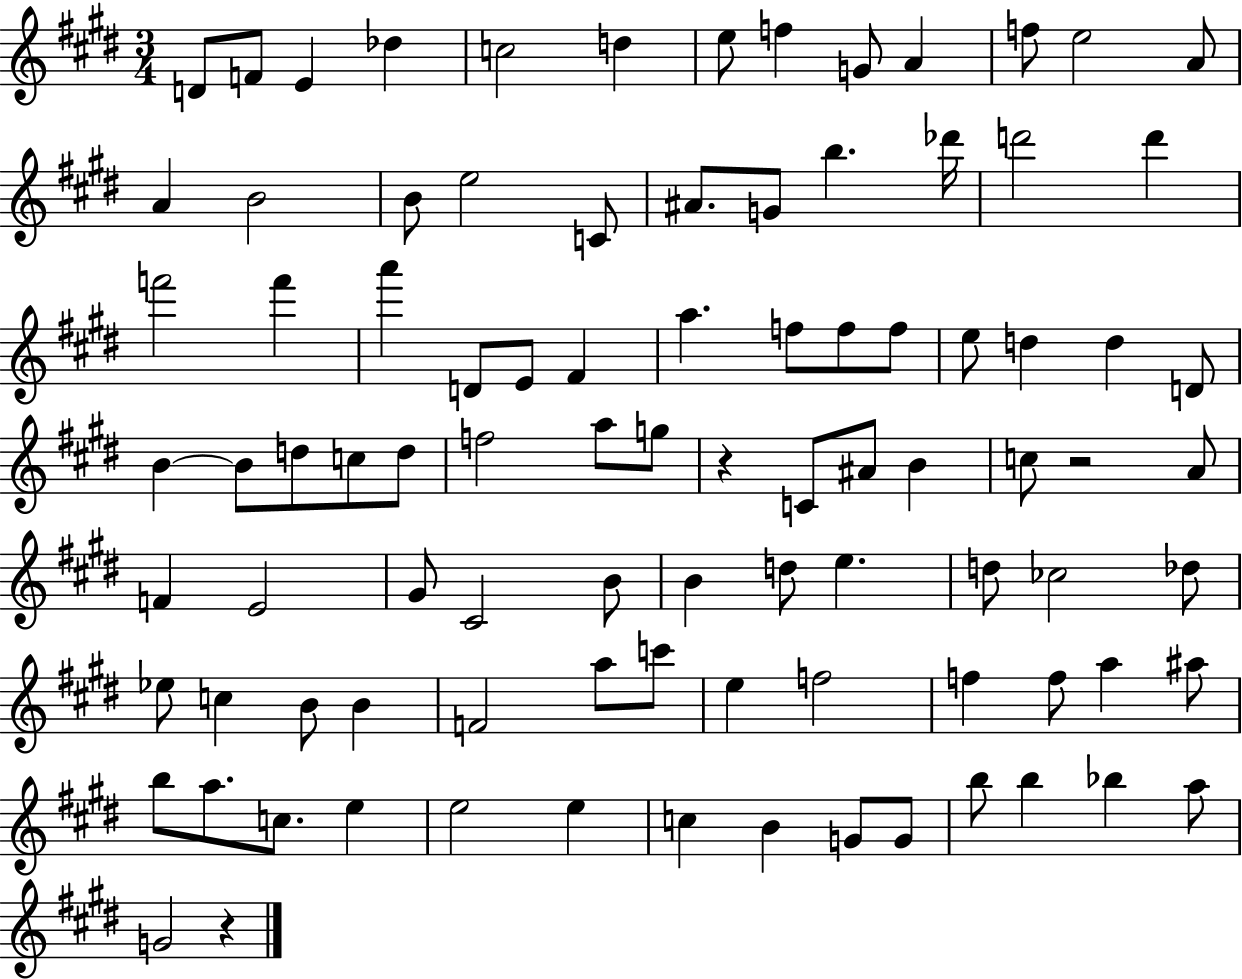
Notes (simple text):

D4/e F4/e E4/q Db5/q C5/h D5/q E5/e F5/q G4/e A4/q F5/e E5/h A4/e A4/q B4/h B4/e E5/h C4/e A#4/e. G4/e B5/q. Db6/s D6/h D6/q F6/h F6/q A6/q D4/e E4/e F#4/q A5/q. F5/e F5/e F5/e E5/e D5/q D5/q D4/e B4/q B4/e D5/e C5/e D5/e F5/h A5/e G5/e R/q C4/e A#4/e B4/q C5/e R/h A4/e F4/q E4/h G#4/e C#4/h B4/e B4/q D5/e E5/q. D5/e Cb5/h Db5/e Eb5/e C5/q B4/e B4/q F4/h A5/e C6/e E5/q F5/h F5/q F5/e A5/q A#5/e B5/e A5/e. C5/e. E5/q E5/h E5/q C5/q B4/q G4/e G4/e B5/e B5/q Bb5/q A5/e G4/h R/q